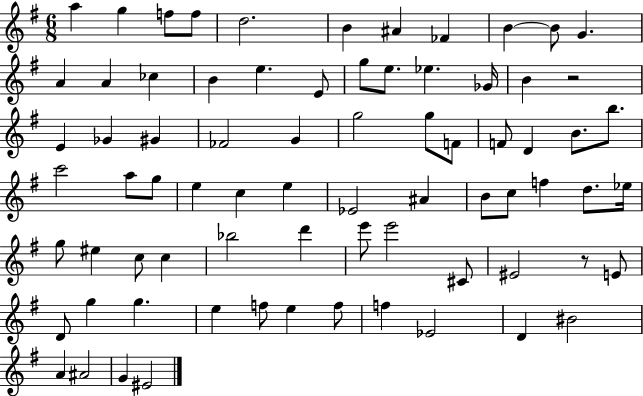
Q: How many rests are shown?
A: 2